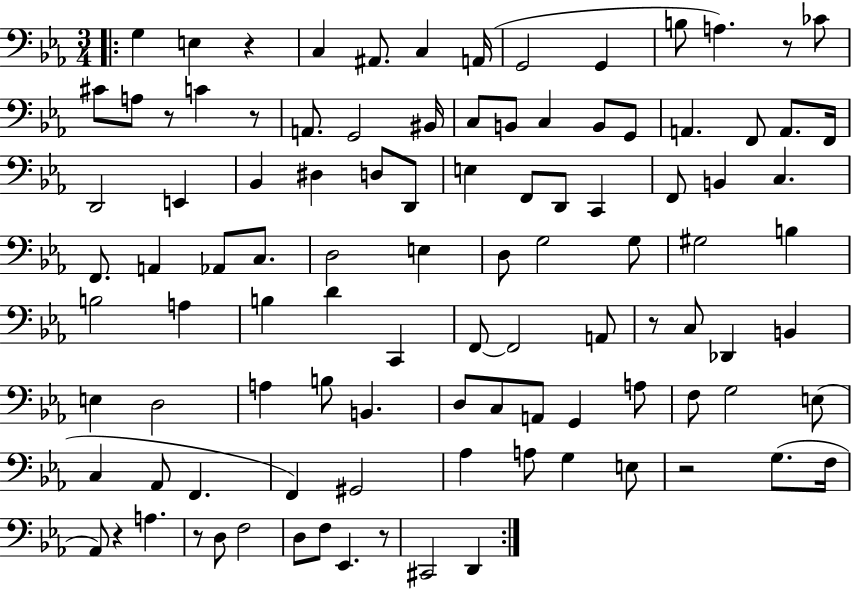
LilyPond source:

{
  \clef bass
  \numericTimeSignature
  \time 3/4
  \key ees \major
  \repeat volta 2 { \bar ".|:" g4 e4 r4 | c4 ais,8. c4 a,16( | g,2 g,4 | b8 a4.) r8 ces'8 | \break cis'8 a8 r8 c'4 r8 | a,8. g,2 bis,16 | c8 b,8 c4 b,8 g,8 | a,4. f,8 a,8. f,16 | \break d,2 e,4 | bes,4 dis4 d8 d,8 | e4 f,8 d,8 c,4 | f,8 b,4 c4. | \break f,8. a,4 aes,8 c8. | d2 e4 | d8 g2 g8 | gis2 b4 | \break b2 a4 | b4 d'4 c,4 | f,8~ f,2 a,8 | r8 c8 des,4 b,4 | \break e4 d2 | a4 b8 b,4. | d8 c8 a,8 g,4 a8 | f8 g2 e8( | \break c4 aes,8 f,4. | f,4) gis,2 | aes4 a8 g4 e8 | r2 g8.( f16 | \break aes,8) r4 a4. | r8 d8 f2 | d8 f8 ees,4. r8 | cis,2 d,4 | \break }
}